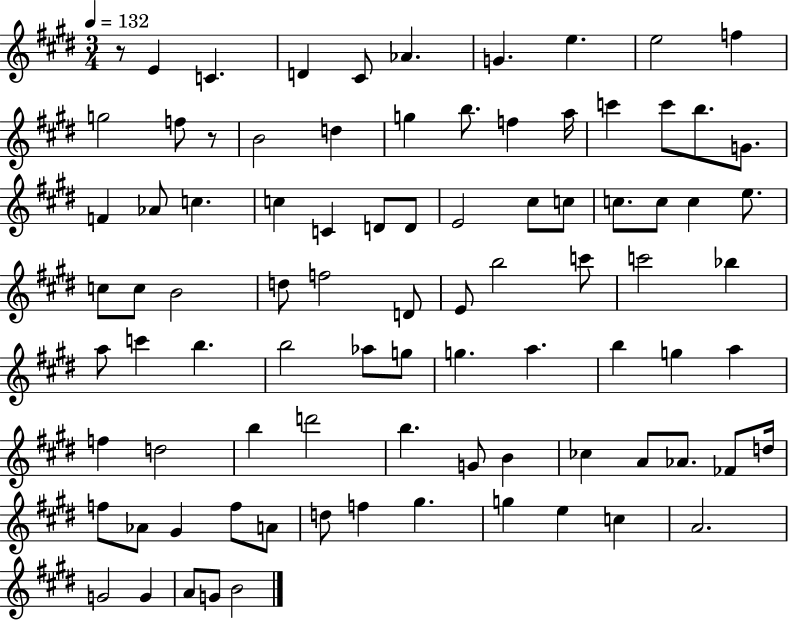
R/e E4/q C4/q. D4/q C#4/e Ab4/q. G4/q. E5/q. E5/h F5/q G5/h F5/e R/e B4/h D5/q G5/q B5/e. F5/q A5/s C6/q C6/e B5/e. G4/e. F4/q Ab4/e C5/q. C5/q C4/q D4/e D4/e E4/h C#5/e C5/e C5/e. C5/e C5/q E5/e. C5/e C5/e B4/h D5/e F5/h D4/e E4/e B5/h C6/e C6/h Bb5/q A5/e C6/q B5/q. B5/h Ab5/e G5/e G5/q. A5/q. B5/q G5/q A5/q F5/q D5/h B5/q D6/h B5/q. G4/e B4/q Cb5/q A4/e Ab4/e. Fb4/e D5/s F5/e Ab4/e G#4/q F5/e A4/e D5/e F5/q G#5/q. G5/q E5/q C5/q A4/h. G4/h G4/q A4/e G4/e B4/h